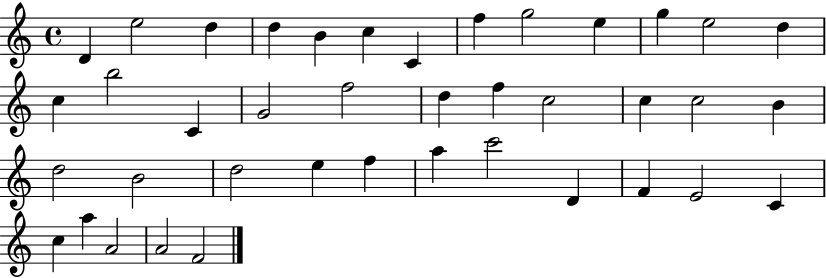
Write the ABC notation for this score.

X:1
T:
M:C
L:1/8
K:C
D2 e4 d2 | d2 B2 c2 C2 | f2 g4 e2 | g2 e4 d2 |
c2 b4 C2 | G4 f4 | d2 f2 c4 | c2 c4 B2 |
d4 B4 | d4 e2 f2 | a2 c'4 D2 | F2 E4 C2 |
c2 a2 A4 | A4 F4 |]